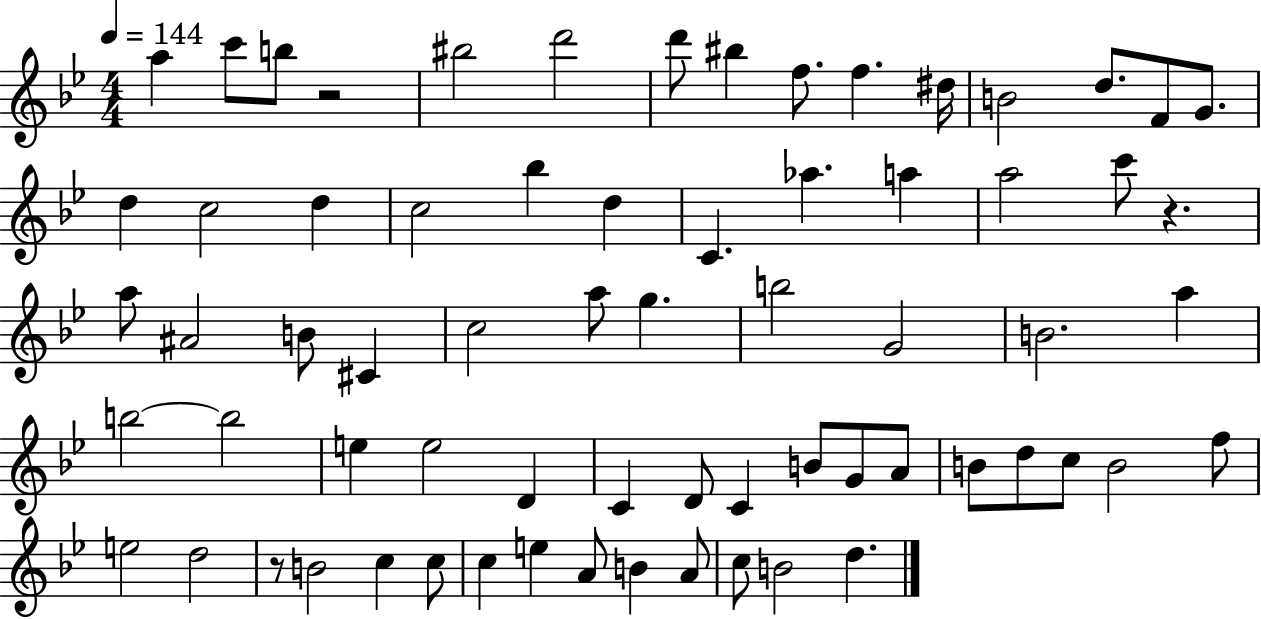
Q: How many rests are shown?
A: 3